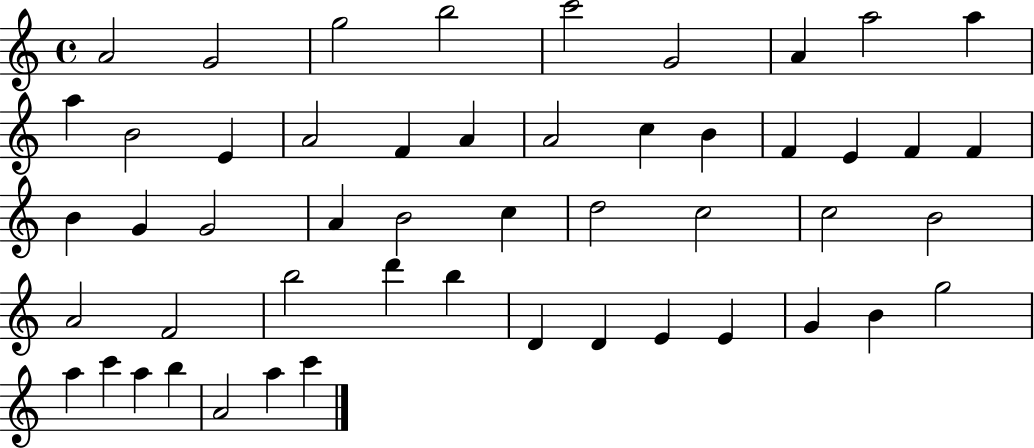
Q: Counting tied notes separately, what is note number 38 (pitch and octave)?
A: D4